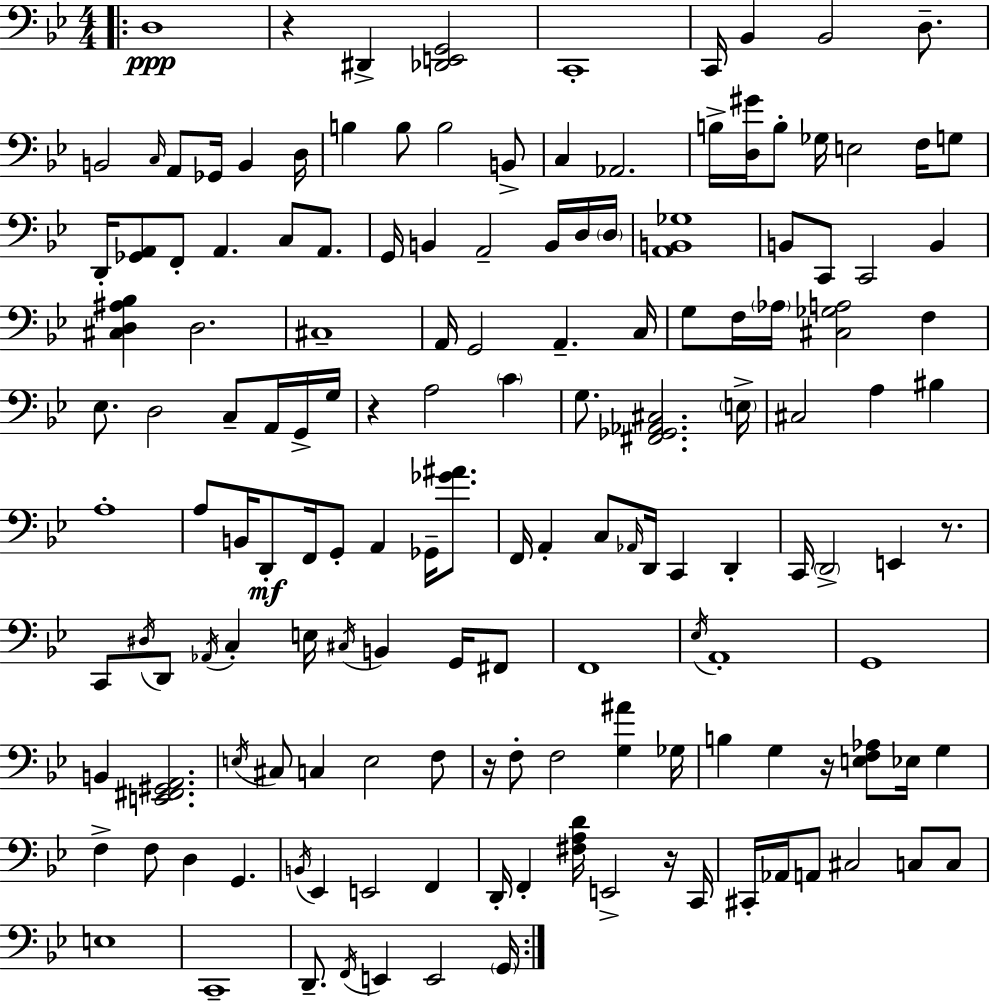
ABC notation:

X:1
T:
M:4/4
L:1/8
K:Bb clef=bass
|: !ppp!D,8 | z2 !accent!^D,,2 [_D,,=E,,G,,]4 | .C,,8 | C,,/2 B,,2 B,,4 !tenuto!D,3/2 |
=B,,4 {C,/2} A,, _G,,/2 =B,,2 D,/2 | =B,2 =B, =B,4 !accent!=B,, | C,2 _A,,6 | !accent!=B,/2 [D,^G]/2 .=B, _G,/2 =E,4 F,/2 =G, |
.D,,/2 [_G,,A,,] .F,, A,,3 C, A,,3/2 | G,,/2 =B,,2 !tenuto!A,,4 =B,,/2 D,/2 D,/2 | [A,,=B,,_G,]8 | =B,, C,, C,,4 =B,,2 |
[^C,D,^A,B,]2 D,6 | !tenuto!^C,8 | A,,/2 G,,4 !tenuto!A,,3 C,/2 | G, F,/2 _A,/2 [^C,_G,=A,]4 F,2 |
E,3/2 D,4 !tenuto!C, A,,/2 !accent!G,,/2 G,/2 | z2 A,4 C2 | G,3/2 [^F,,_G,,_A,,^C,]6 !accent!=E,/2 | ^C,4 A,2 ^B,2 |
.A,8 | A, =B,,/2 !mf!.D,, F,,/2 .G,, A,,2 !tenuto!_G,,/2 [_G^A]3/2 | F,,/2 .A,,2 C, {_A,,/2} D,,/2 C,,2 .D,,2 | C,,/2 !accent!D,,4 =E,,2 z3/2 |
C,, {/^D,/2} =D,, {/_A,,/2} .C,2 =E,/2 {/^C,/2} =B,,2 G,,/2 ^F,, | F,,8 | {/E,/2} .A,,8 | G,,8 |
=B,,2 [=E,,^F,,^G,,A,,]6 | {/=E,/2} ^C, =C,2 =E,4 F, | z/2 .F, F,4 [G,^A]2 _G,/2 | =B,2 G,2 z/2 [=E,F,_A,] _E,/2 G,2 |
!accent!F,2 F, D,2 G,,3 | {/=B,,/2} E,,2 =E,,4 F,,2 | .D,,/2 .F,,2 [^F,A,D]/2 !accent!=E,,4 z/2 C,,/2 | .^C,,/2 _A,,/2 =A,, ^C,4 =C, =C, |
=E,8 | !tenuto!C,,8 | !tenuto!D,,3/2 {/F,,/2} =E,,2 =E,,4 G,,/2 :|